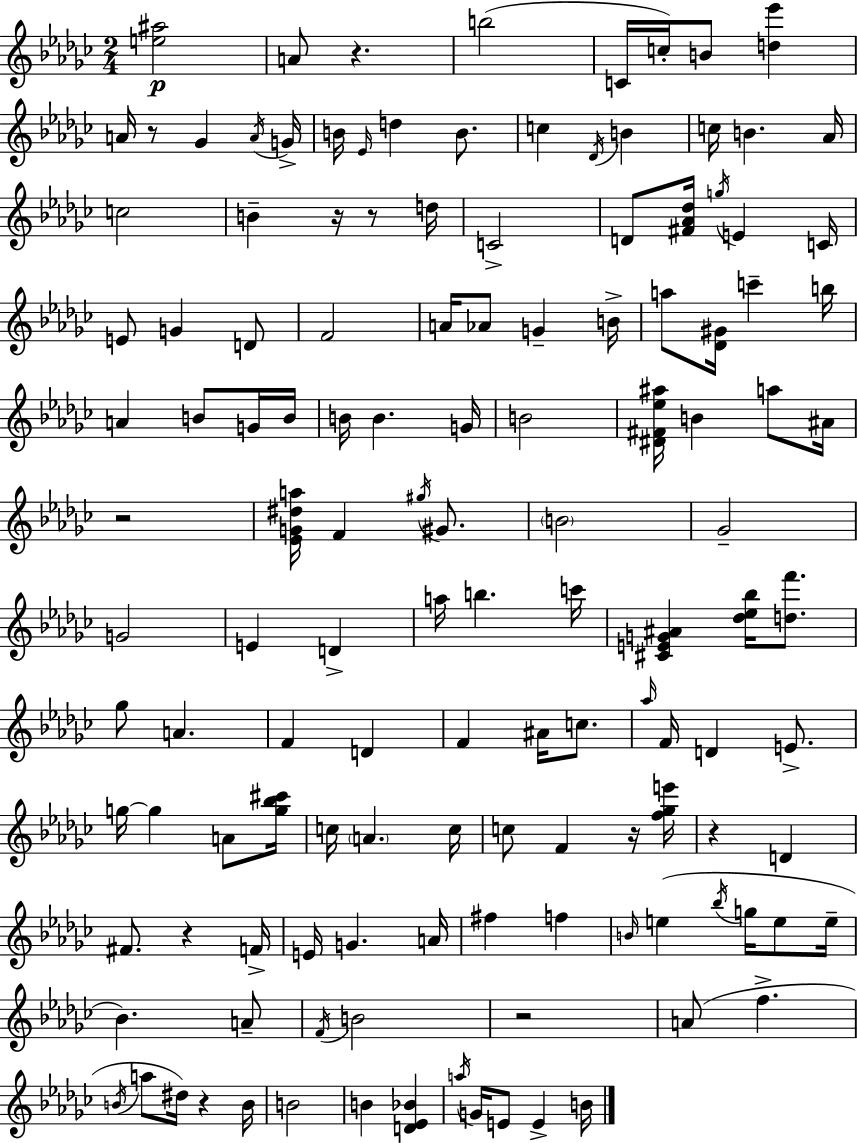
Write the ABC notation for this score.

X:1
T:
M:2/4
L:1/8
K:Ebm
!p![=e^a]4 | =A z3 | (=b4 | =C/2 .=c/2) =B [=de']2 |
=A/2 z G2 {/=A/2} !accent!=G/2 | =B/2 {E/2} =d2 =B3/2 | =c2 {/D/2} =B2 | =c/2 =B3 A/2 |
=c4 | !tenuto!=B2 z/2 z =d/2 | !accent!=C4 | =D [^FA_d]/2 {/=g/2} =E2 =C/2 |
=E =G2 =D | F4 | =A/2 _A !tenuto!=G2 !accent!=B/2 | =a [D^G]/2 !tenuto!=c'2 =b/2 |
=A2 =B =G/2 =B/2 | =B/2 =B3 =G/2 | =B4 | [^D^Fe^a]/2 =B2 =a ^A/2 |
z4 | [E=G^d=a]/2 F2 {/^g/2} ^G3/2 | =B4 | !tenuto!G4 |
=G4 | =E2 !accent!=D2 | =a/2 =b3 =c'/2 | [^C=E=G^A]2 [d_eb]/2 [=df']3/2 |
g =A3 | F2 =D2 | F2 ^A/2 =c3/2 | {a/2} F/2 =D2 !accent!=E3/2 |
=g/2- =g2 =A [=gb^c']/2 | =c/2 =A3 =c/2 | =c F2 z/2 [fg=e']/2 | z2 =D2 |
^F3/2 z2 !accent!=F/2 | =E/2 =G3 =A/2 | ^f2 =f2 | {=B/2} (=e2 {/_b/2} =g/2 =e !tenuto!=e/2 |
B3) !tenuto!=A | {/F/2} =B4 | z4 | (=A !accent!f3 |
{/=B/2} =a ^d/2) z2 =B/2 | =B4 | =B2 [=DE_B]2 | {/=a/2} =G/2 =E !accent!=E2 =B/2 |]